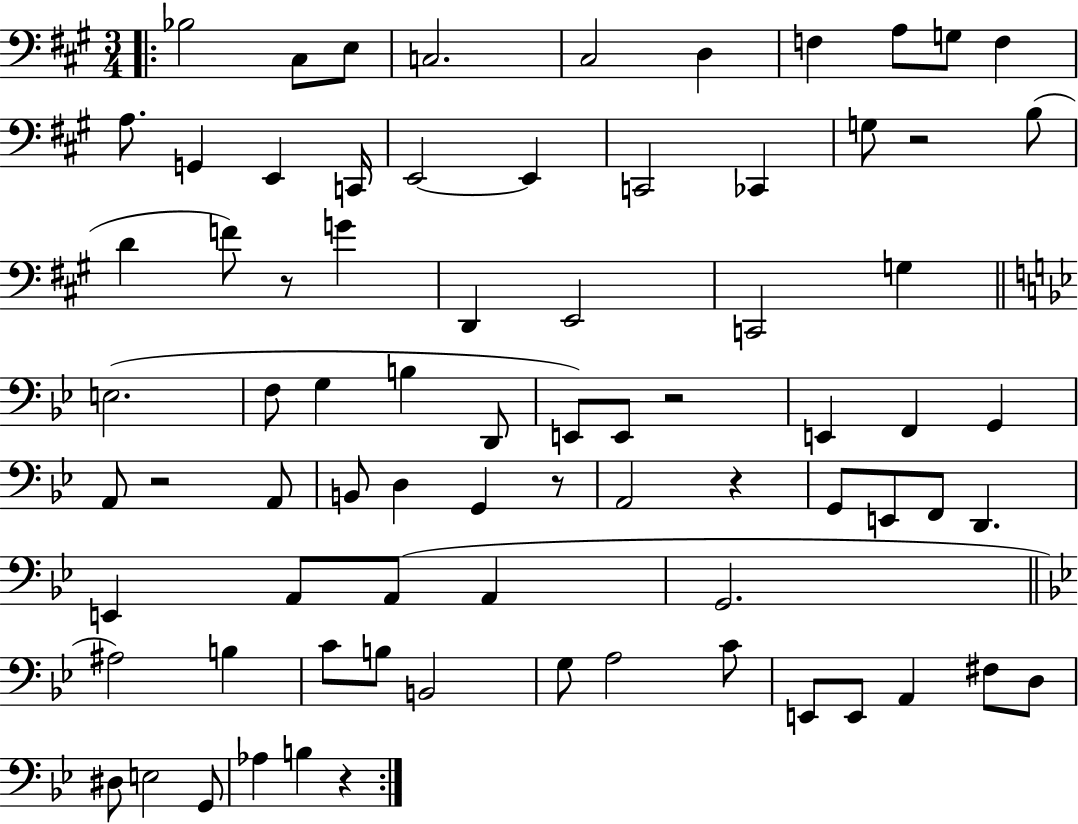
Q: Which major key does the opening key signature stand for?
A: A major